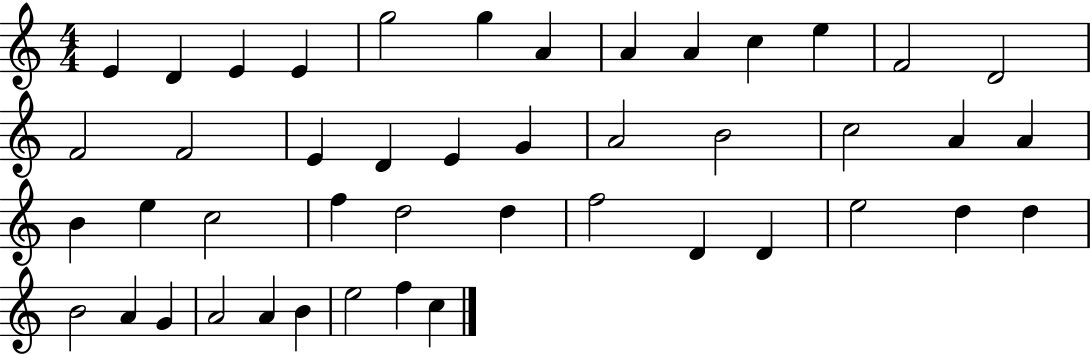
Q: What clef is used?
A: treble